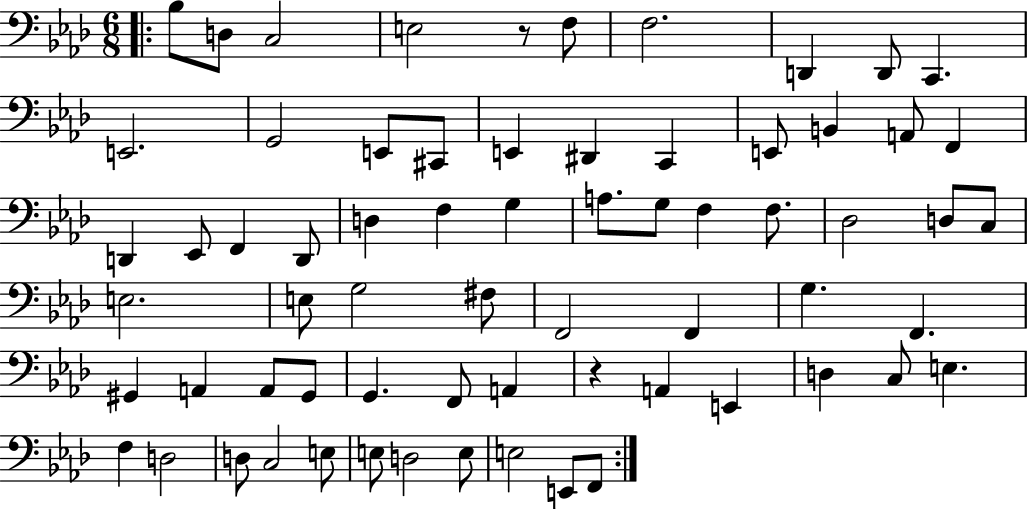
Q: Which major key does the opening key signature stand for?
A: Ab major